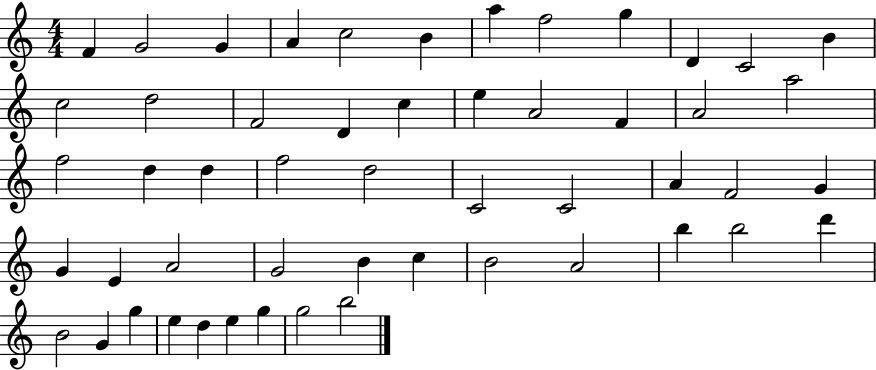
{
  \clef treble
  \numericTimeSignature
  \time 4/4
  \key c \major
  f'4 g'2 g'4 | a'4 c''2 b'4 | a''4 f''2 g''4 | d'4 c'2 b'4 | \break c''2 d''2 | f'2 d'4 c''4 | e''4 a'2 f'4 | a'2 a''2 | \break f''2 d''4 d''4 | f''2 d''2 | c'2 c'2 | a'4 f'2 g'4 | \break g'4 e'4 a'2 | g'2 b'4 c''4 | b'2 a'2 | b''4 b''2 d'''4 | \break b'2 g'4 g''4 | e''4 d''4 e''4 g''4 | g''2 b''2 | \bar "|."
}